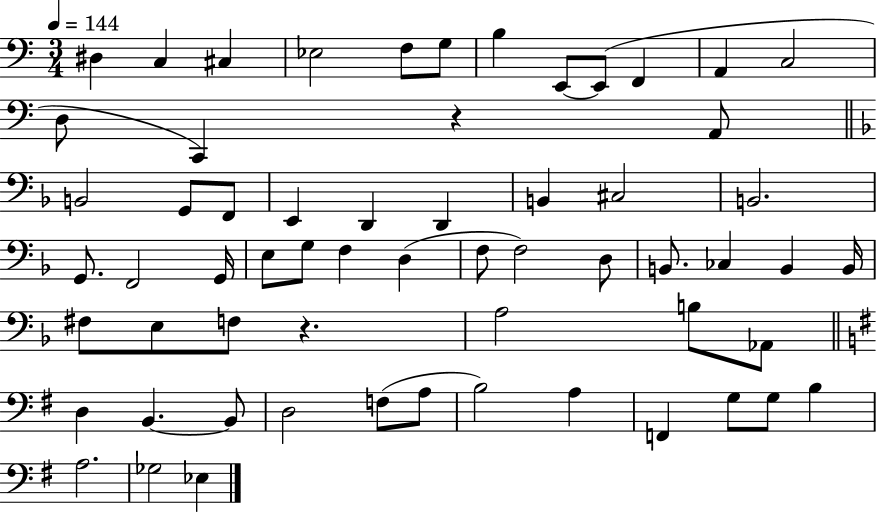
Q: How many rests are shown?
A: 2